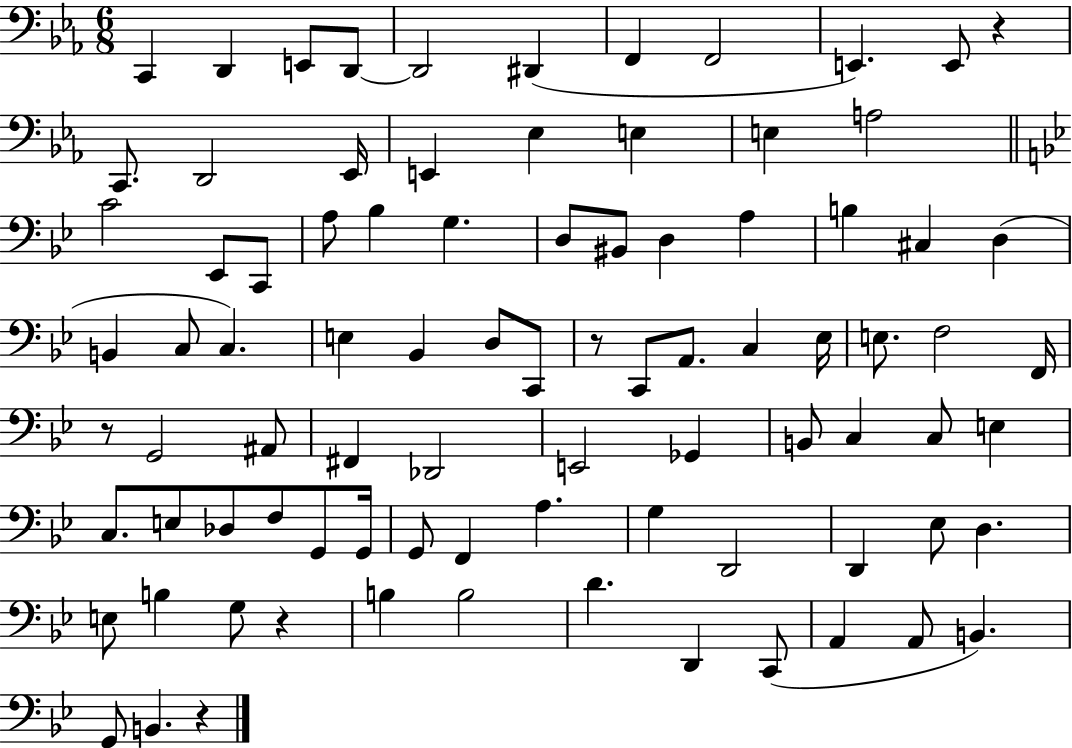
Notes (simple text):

C2/q D2/q E2/e D2/e D2/h D#2/q F2/q F2/h E2/q. E2/e R/q C2/e. D2/h Eb2/s E2/q Eb3/q E3/q E3/q A3/h C4/h Eb2/e C2/e A3/e Bb3/q G3/q. D3/e B#2/e D3/q A3/q B3/q C#3/q D3/q B2/q C3/e C3/q. E3/q Bb2/q D3/e C2/e R/e C2/e A2/e. C3/q Eb3/s E3/e. F3/h F2/s R/e G2/h A#2/e F#2/q Db2/h E2/h Gb2/q B2/e C3/q C3/e E3/q C3/e. E3/e Db3/e F3/e G2/e G2/s G2/e F2/q A3/q. G3/q D2/h D2/q Eb3/e D3/q. E3/e B3/q G3/e R/q B3/q B3/h D4/q. D2/q C2/e A2/q A2/e B2/q. G2/e B2/q. R/q